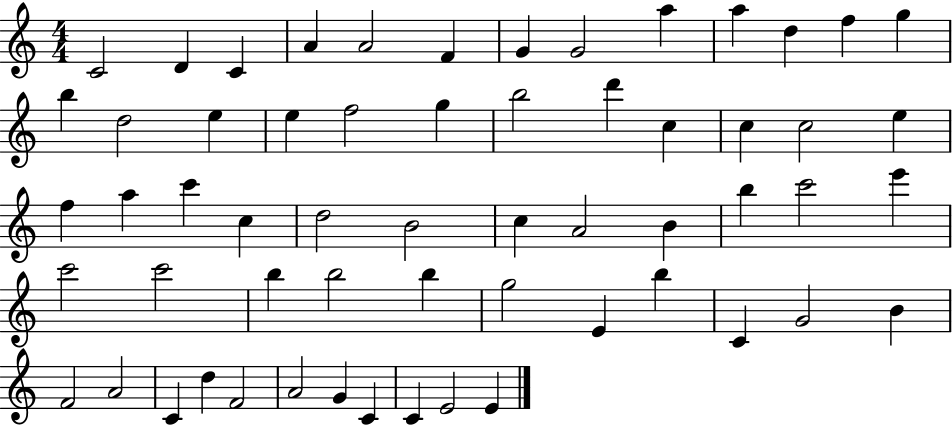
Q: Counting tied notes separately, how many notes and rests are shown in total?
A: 59